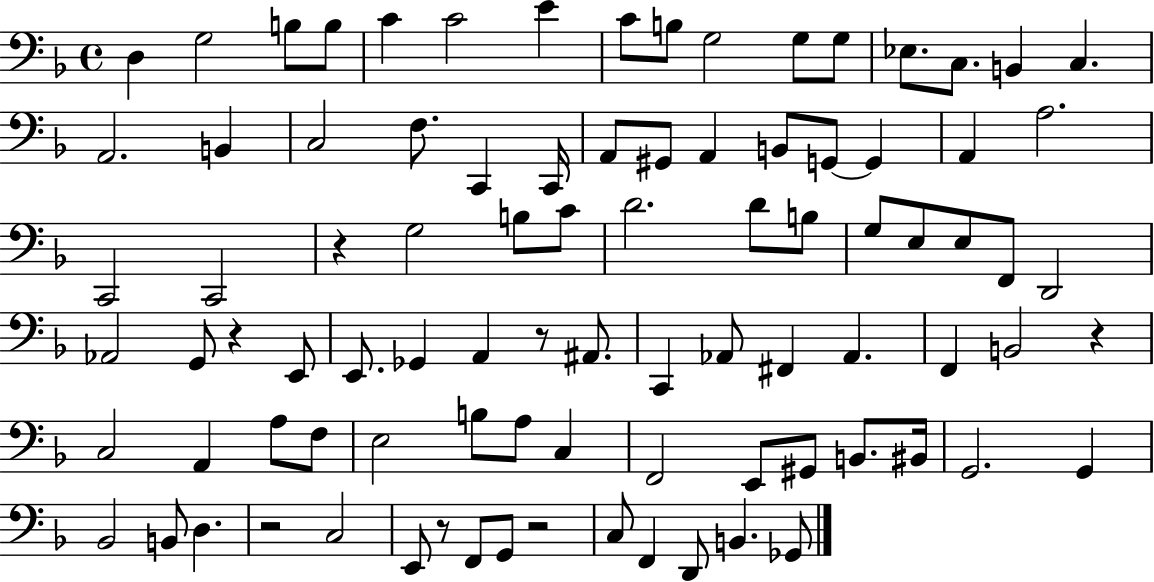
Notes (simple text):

D3/q G3/h B3/e B3/e C4/q C4/h E4/q C4/e B3/e G3/h G3/e G3/e Eb3/e. C3/e. B2/q C3/q. A2/h. B2/q C3/h F3/e. C2/q C2/s A2/e G#2/e A2/q B2/e G2/e G2/q A2/q A3/h. C2/h C2/h R/q G3/h B3/e C4/e D4/h. D4/e B3/e G3/e E3/e E3/e F2/e D2/h Ab2/h G2/e R/q E2/e E2/e. Gb2/q A2/q R/e A#2/e. C2/q Ab2/e F#2/q Ab2/q. F2/q B2/h R/q C3/h A2/q A3/e F3/e E3/h B3/e A3/e C3/q F2/h E2/e G#2/e B2/e. B#2/s G2/h. G2/q Bb2/h B2/e D3/q. R/h C3/h E2/e R/e F2/e G2/e R/h C3/e F2/q D2/e B2/q. Gb2/e